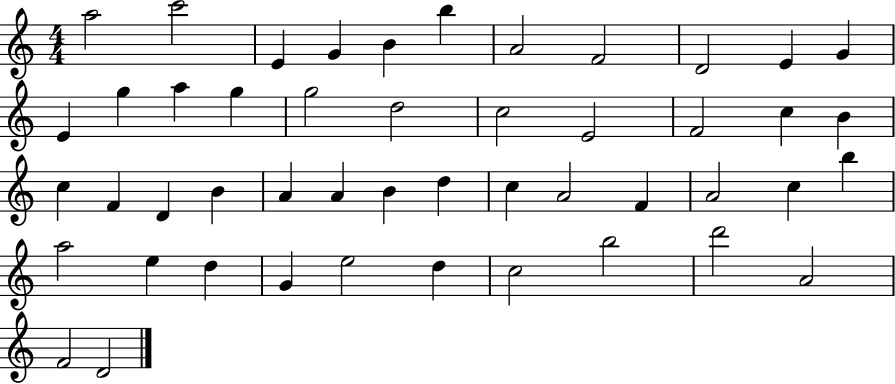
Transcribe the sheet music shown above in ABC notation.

X:1
T:
M:4/4
L:1/8
K:C
a4 c'4 | E2 G2 B2 b2 | A4 F4 | D4 E2 G2 |
E2 g2 a2 g2 | g4 d4 | c4 E4 | F4 c2 B2 |
c2 F2 D2 B2 | A2 A2 B2 d2 | c2 A4 F2 | A4 c2 b2 |
a4 e2 d2 | G2 e4 d2 | c4 b4 | d'4 A4 |
F4 D4 |]